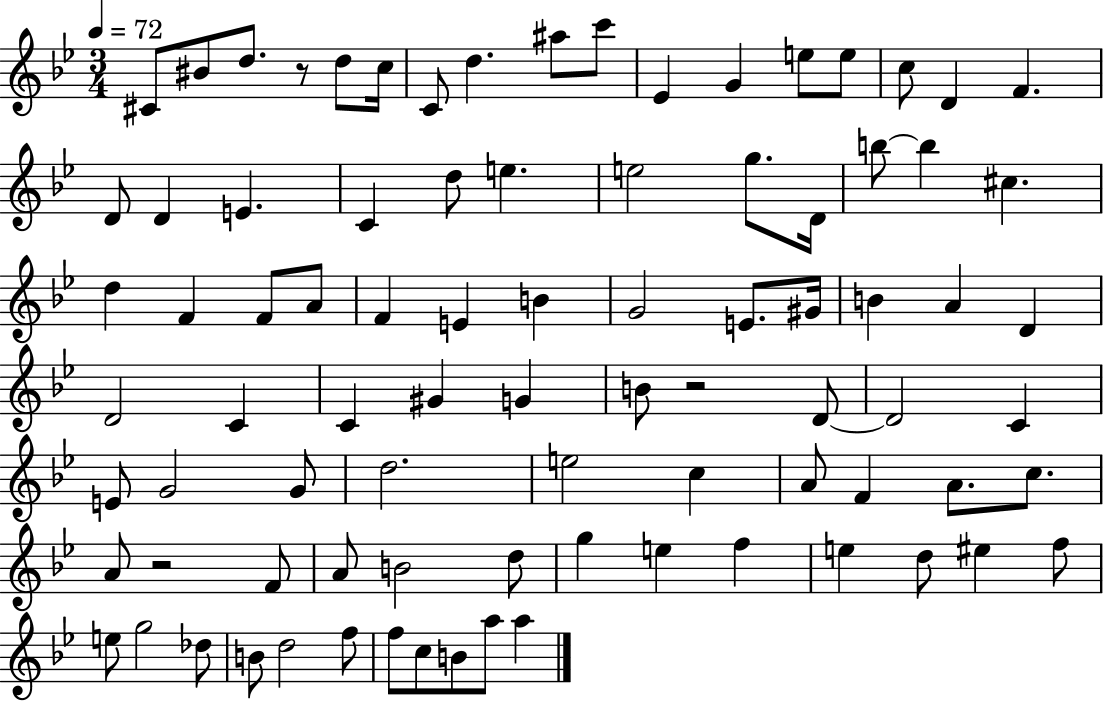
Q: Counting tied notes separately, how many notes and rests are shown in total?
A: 86